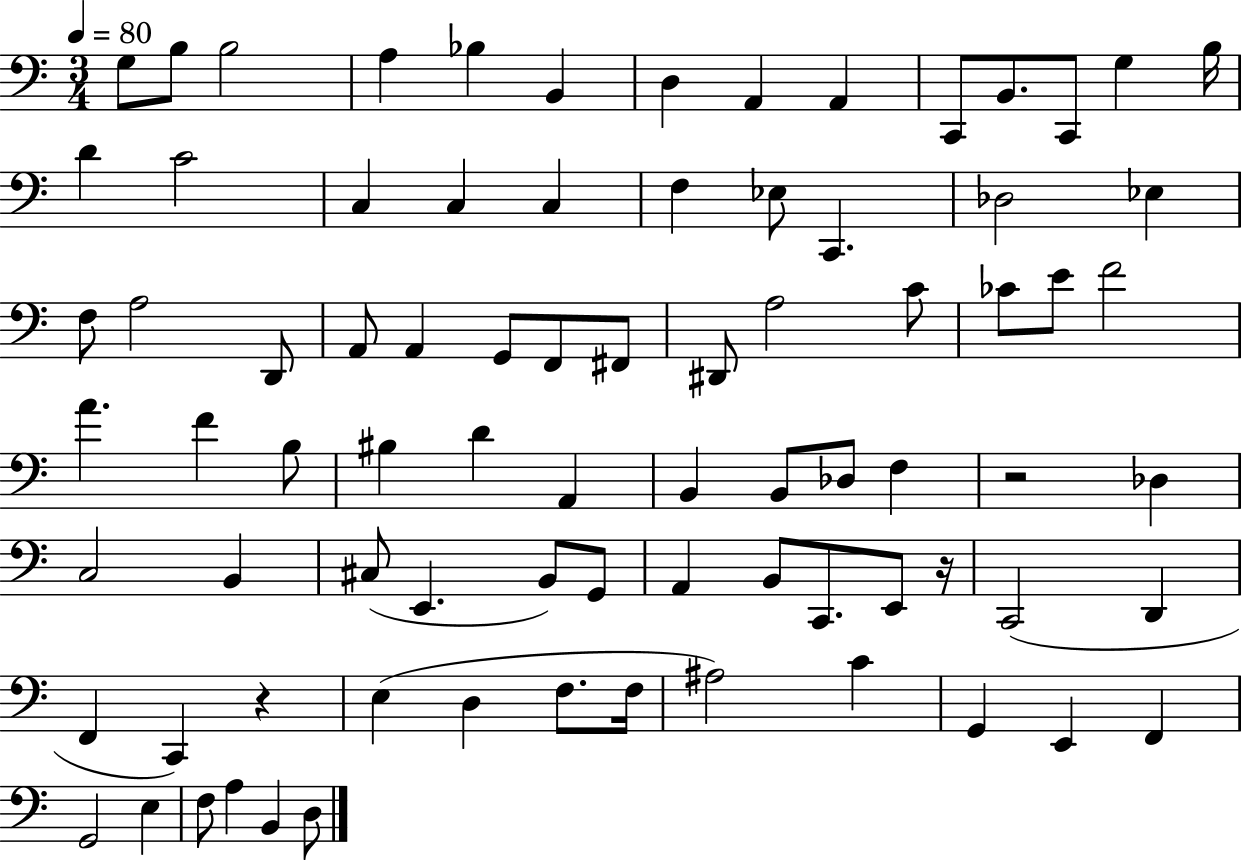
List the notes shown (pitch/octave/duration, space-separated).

G3/e B3/e B3/h A3/q Bb3/q B2/q D3/q A2/q A2/q C2/e B2/e. C2/e G3/q B3/s D4/q C4/h C3/q C3/q C3/q F3/q Eb3/e C2/q. Db3/h Eb3/q F3/e A3/h D2/e A2/e A2/q G2/e F2/e F#2/e D#2/e A3/h C4/e Cb4/e E4/e F4/h A4/q. F4/q B3/e B#3/q D4/q A2/q B2/q B2/e Db3/e F3/q R/h Db3/q C3/h B2/q C#3/e E2/q. B2/e G2/e A2/q B2/e C2/e. E2/e R/s C2/h D2/q F2/q C2/q R/q E3/q D3/q F3/e. F3/s A#3/h C4/q G2/q E2/q F2/q G2/h E3/q F3/e A3/q B2/q D3/e